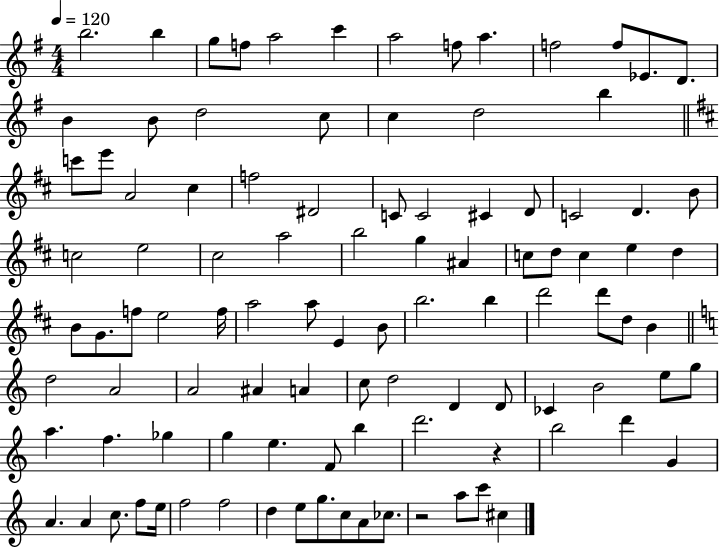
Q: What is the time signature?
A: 4/4